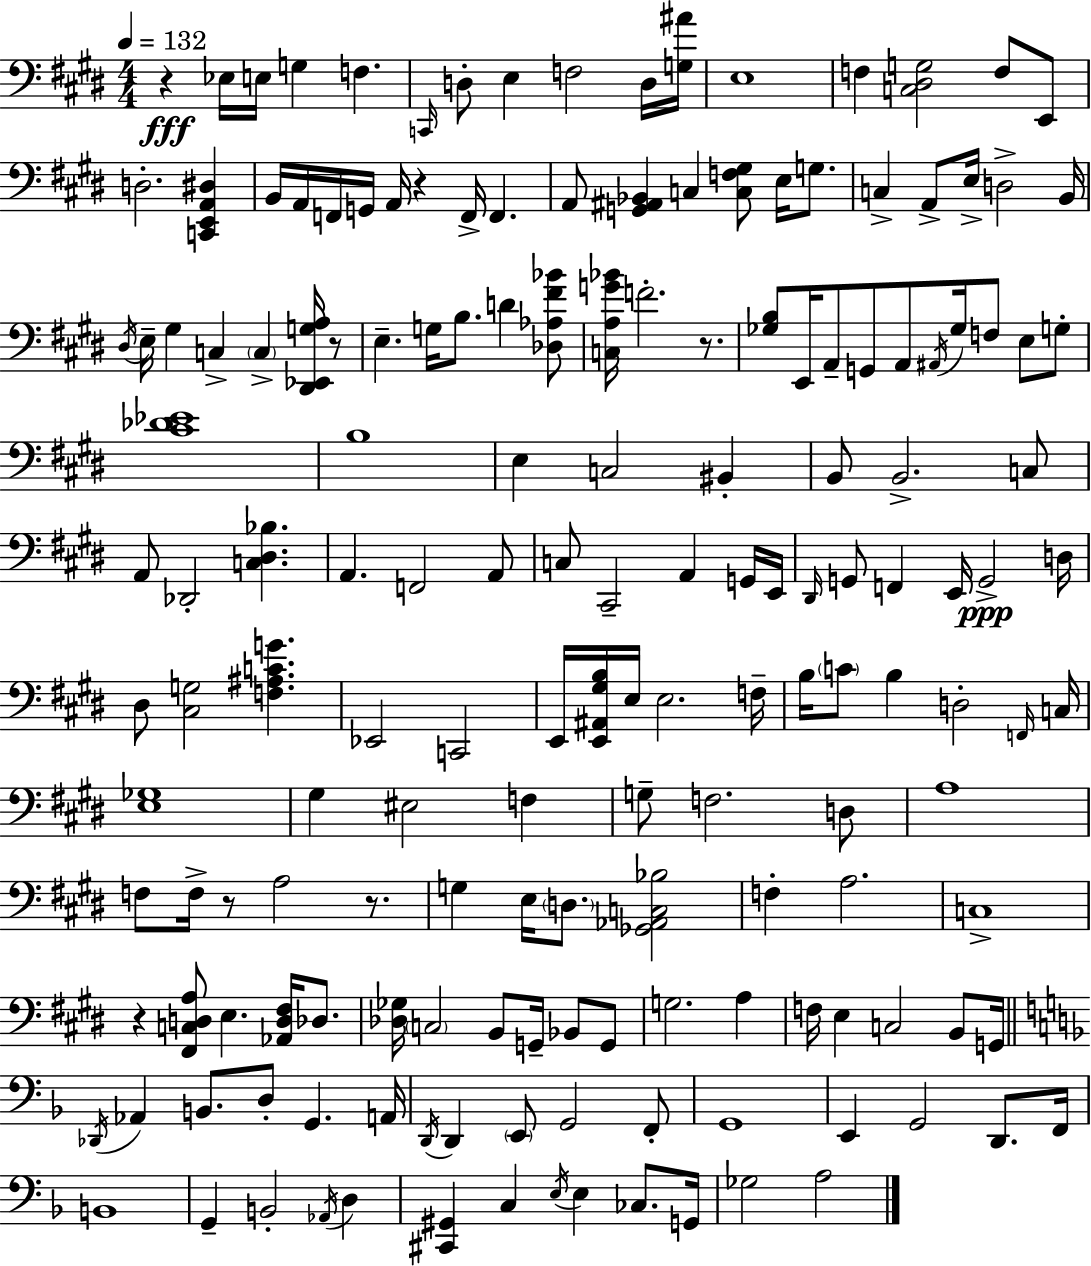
X:1
T:
M:4/4
L:1/8
Q:1/4=132
K:E clef=bass
!fff!z2 _E,/2 =E,/2 =G,2 =F,3 | {=C,,/2} .=D, E,2 =F,4 =D,/2 [=G,^A]/2 | E,8 | =F,2 [=C,D,=G,]4 =F, E,, |
.=D,6 [=C,,E,,A,,^D,]2 | B,,/2 A,,/2 =F,,/2 =G,,/2 A,,/2 z2 !accent!=F,,/2 =F,,3 | A,, [=G,,^A,,_B,,]2 =C,2 [=C,=F,^G,] E,/2 =G,3/2 | !accent!=C,2 !accent!A,, !accent!E,/2 !accent!=D,4 B,,/2 |
{/D,/2} !tenuto!E,/2 G,2 !accent!=C,2 !accent!=C,2 [D,,_E,,=G,A,]/2 z | !tenuto!E,3 =G,/2 B,3/2 =D2 [_D,_A,F_B] | [=C,A,=G_B]/2 .=F6 z3/2 | [_G,B,] E,,/2 !tenuto!A,, =G,, A,, {/^A,,/2} _G,/2 =F, E, .=G, |
[C_D_E]8 | B,8 | E,2 =C,4 .^B,,2 | B,, !accent!B,,6 =C, |
A,, ._D,,4 [=C,^D,_B,]3 | A,,3 =F,,4 A,, | =C, !tenuto!^C,,4 A,,2 =G,,/2 E,,/2 | {D,,/2} =G,, =F,,2 E,,/2 !ppp!!accent!=G,,4 =D,/2 |
D, [C,=G,]4 [=F,^A,=C=G]3 | _E,,4 =C,,4 | E,,/2 [E,,^A,,G,B,]/2 E,/2 E,6 !tenuto!=F,/2 | B,/2 =C B,2 .=D,4 {=F,,/2} =C,/2 |
[E,_G,]8 | G,2 ^E,4 =F,2 | !tenuto!=G, =F,6 =D, | A,8 |
=F, !accent!=F,/2 z A,4 z3/2 | =G,2 E,/2 =D,3/2 [_G,,_A,,=C,_B,]4 | .=F,2 A,6 | !accent!=C,8 |
z2 [F,,=C,=D,A,] E,3 [_A,,=D,F,]/2 _D,3/2 | [_D,_G,]/2 =C,4 B,, !tenuto!=G,,/2 _B,, =G,, | =G,6 A,2 | =F,/2 E,2 =C,4 B,, =G,,/2 ||
K:Dm clef=bass
{/_D,,/2} _A,,2 =B,,3/2 .=D, G,,3 =A,,/2 | {/D,,/2} D,,2 E,, G,,4 .F,, | G,,8 | E,,2 G,,4 D,,3/2 F,,/2 |
=B,,8 | !tenuto!G,,2 .=B,,4 {/_A,,/2} D,2 | [^C,,^G,,]2 =C,2 {/E,/2} E,2 _C,3/2 =G,,/2 | _G,4 A,4 |]